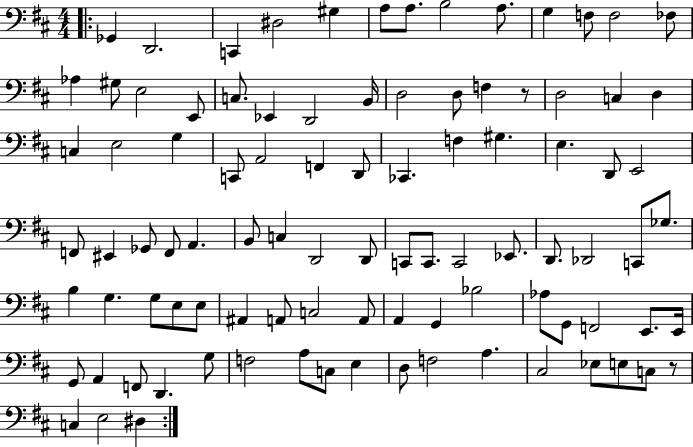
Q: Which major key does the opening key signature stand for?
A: D major